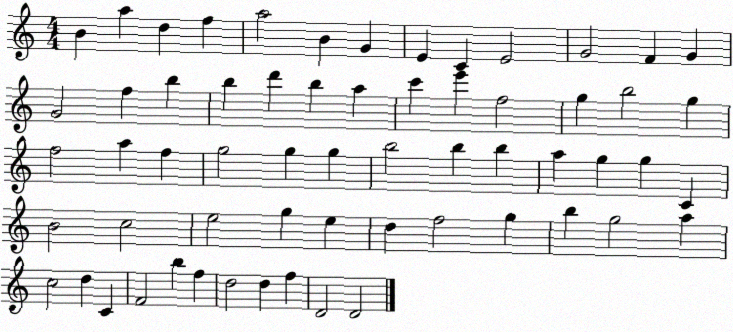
X:1
T:
M:4/4
L:1/8
K:C
B2 a2 d2 f2 | a4 B2 G2 | E2 C2 E4 | G4 F2 G2 |
G4 f2 b2 | b2 d'2 b2 a2 | c'2 e'2 f4 | g2 b4 g2 |
f4 a2 f2 | g4 g2 g2 | b4 b2 b2 | a2 g2 g2 C2 |
B4 c4 | e4 g2 e2 | d2 f4 g2 | b2 g4 a2 |
c4 d2 C2 | F4 b2 f2 | d4 d2 f2 | D4 D4 |]